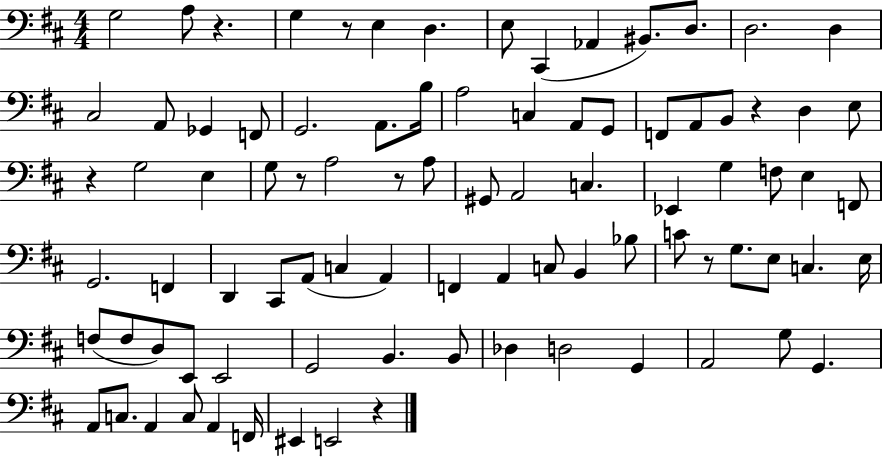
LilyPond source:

{
  \clef bass
  \numericTimeSignature
  \time 4/4
  \key d \major
  g2 a8 r4. | g4 r8 e4 d4. | e8 cis,4( aes,4 bis,8.) d8. | d2. d4 | \break cis2 a,8 ges,4 f,8 | g,2. a,8. b16 | a2 c4 a,8 g,8 | f,8 a,8 b,8 r4 d4 e8 | \break r4 g2 e4 | g8 r8 a2 r8 a8 | gis,8 a,2 c4. | ees,4 g4 f8 e4 f,8 | \break g,2. f,4 | d,4 cis,8 a,8( c4 a,4) | f,4 a,4 c8 b,4 bes8 | c'8 r8 g8. e8 c4. e16 | \break f8( f8 d8) e,8 e,2 | g,2 b,4. b,8 | des4 d2 g,4 | a,2 g8 g,4. | \break a,8 c8. a,4 c8 a,4 f,16 | eis,4 e,2 r4 | \bar "|."
}